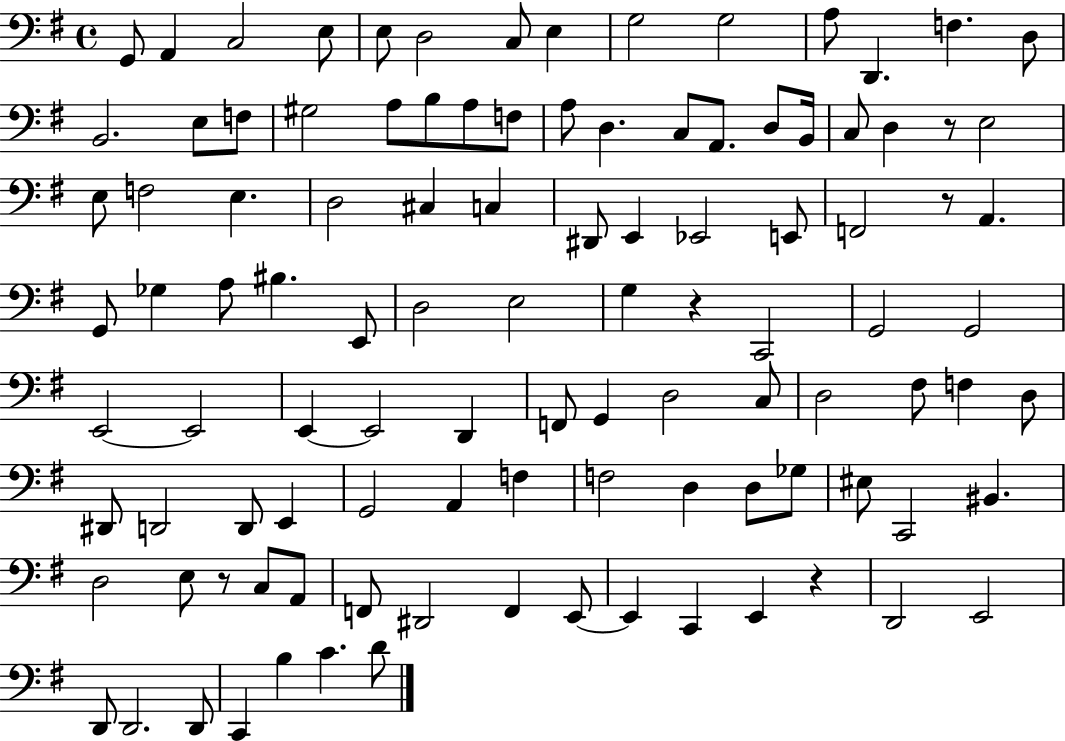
X:1
T:
M:C
L:1/8
K:G clef=bass
G,, A,,2 C,4 E, | E, D,4 C, E,2 | G,4 G,4 | A, D,,3 =F,3 D, |
B,,6 E, =F, | ^G,4 A, B, A, =F, | A, D,3 C, A,,3/2 D, B,,/2 | C, D,2 z E,4 |
E, =F,4 E,3 | D,4 ^C,2 =C,2 | ^D,, E,,2 _E,,4 =E,, | =F,,4 z A,,3 |
G,, _G,2 A, ^B,3 E,, | D,4 E,4 | G,2 z2 C,,4 | G,,4 G,,4 |
E,,4- E,,4 | E,,2- E,,4 D,,2 | =F,, G,,2 D,4 C, | D,4 F, =F,2 D, |
^D,, =D,,4 =D,, E,,2 | G,,4 A,,2 =F,2 | =F,4 D,2 D, _G, | ^E, C,,4 ^B,,3 |
D,4 E, z C, A,, | =F,, ^D,,4 =F,,2 E,,- | E,,2 C,,2 E,,2 z2 | D,,4 E,,4 |
D,, D,,6 D,, | C,,2 B,2 C3 D |]